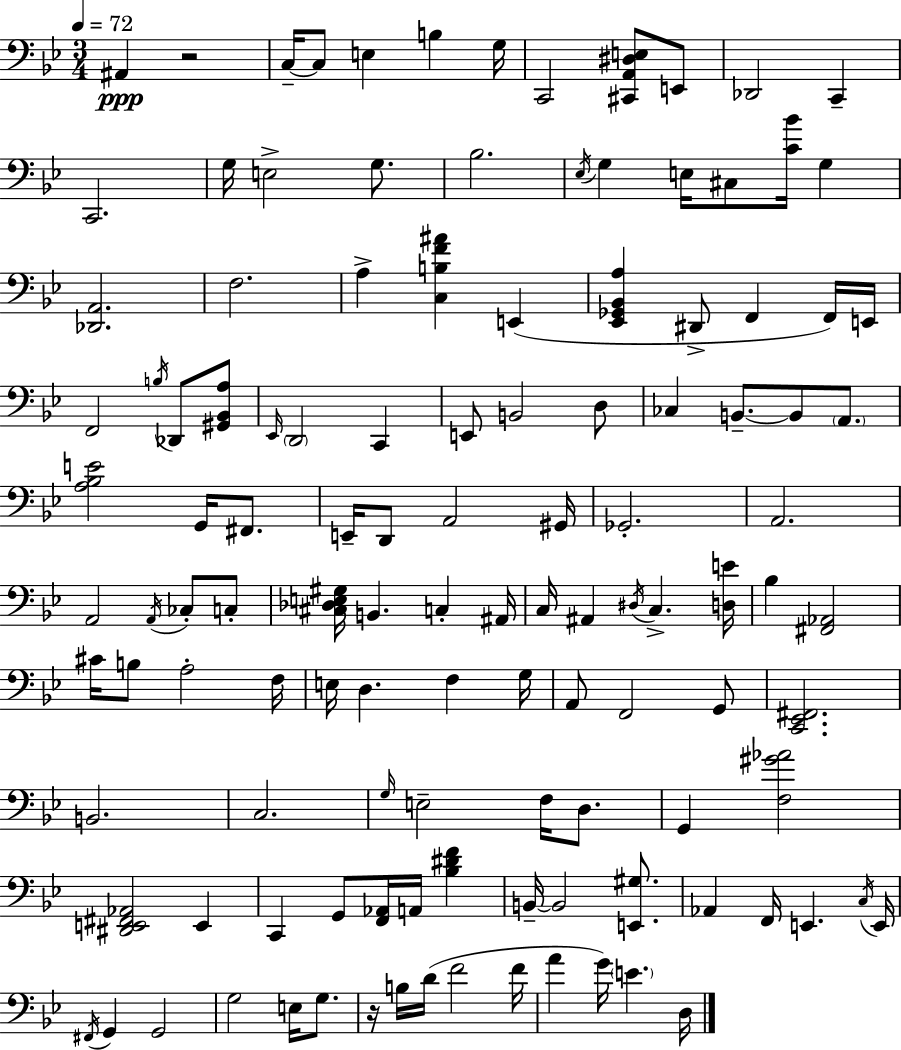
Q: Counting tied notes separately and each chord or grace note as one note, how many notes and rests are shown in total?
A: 121